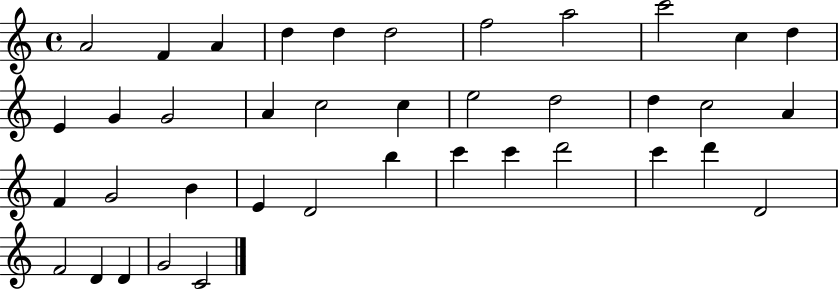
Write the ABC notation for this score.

X:1
T:
M:C
L:1/8
K:C
A4 F2 A2 | d2 d2 d4 | f4 a4 | c'4 c2 d2 |
E2 G2 G4 | A2 c4 c2 | e4 d4 | d2 c4 A2 |
F2 G4 B2 | E2 D4 b2 | c'2 c'2 d'4 | c'2 d'2 D4 |
F4 D2 D2 | G4 C4 |]